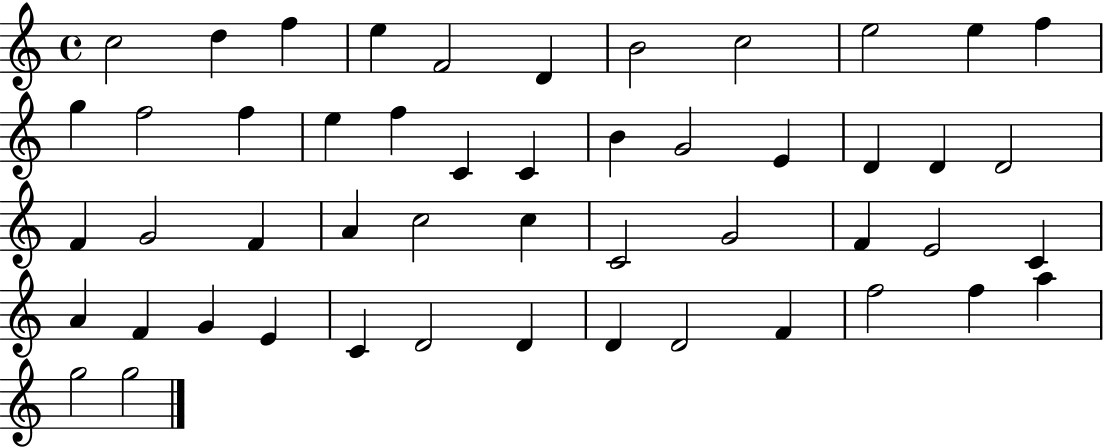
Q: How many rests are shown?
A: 0